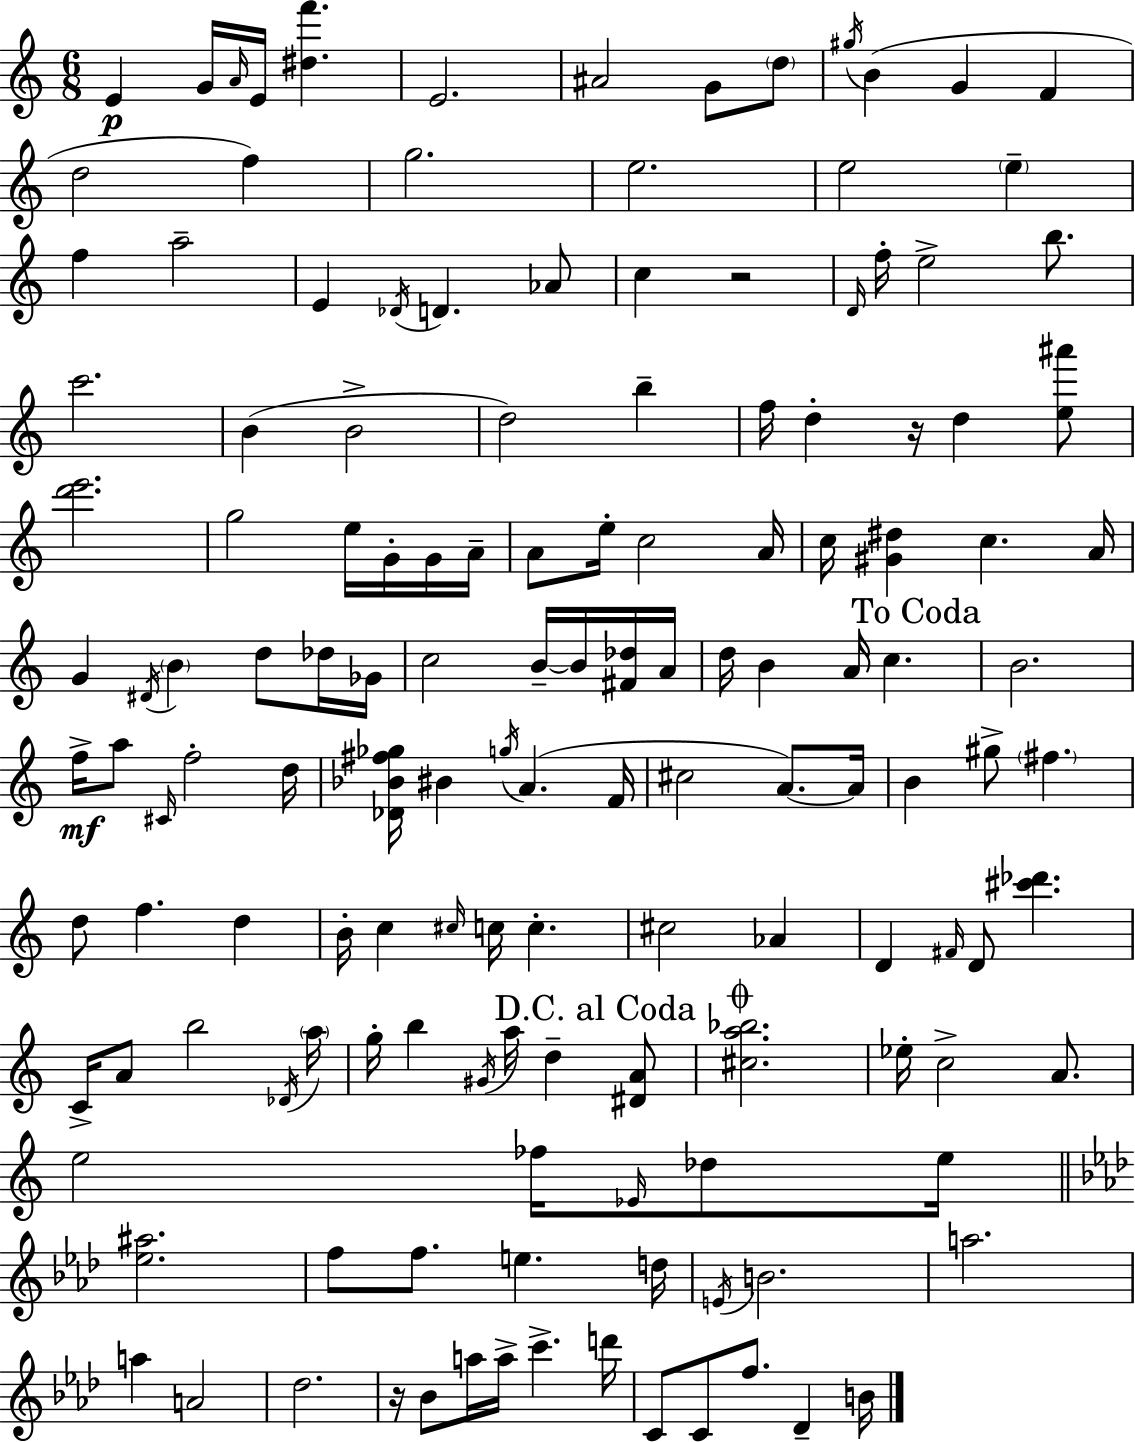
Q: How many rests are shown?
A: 3